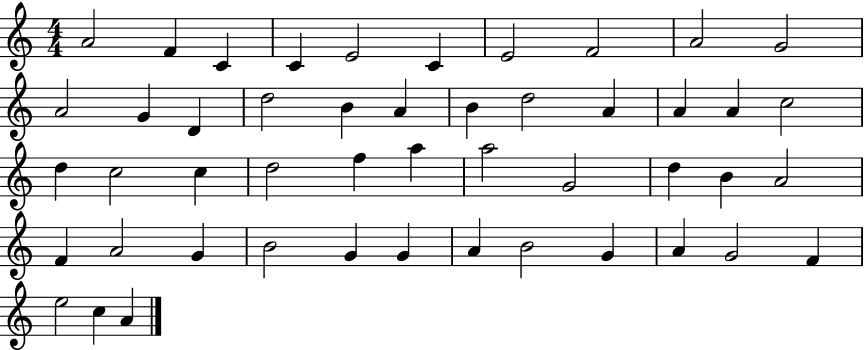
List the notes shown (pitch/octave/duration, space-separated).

A4/h F4/q C4/q C4/q E4/h C4/q E4/h F4/h A4/h G4/h A4/h G4/q D4/q D5/h B4/q A4/q B4/q D5/h A4/q A4/q A4/q C5/h D5/q C5/h C5/q D5/h F5/q A5/q A5/h G4/h D5/q B4/q A4/h F4/q A4/h G4/q B4/h G4/q G4/q A4/q B4/h G4/q A4/q G4/h F4/q E5/h C5/q A4/q